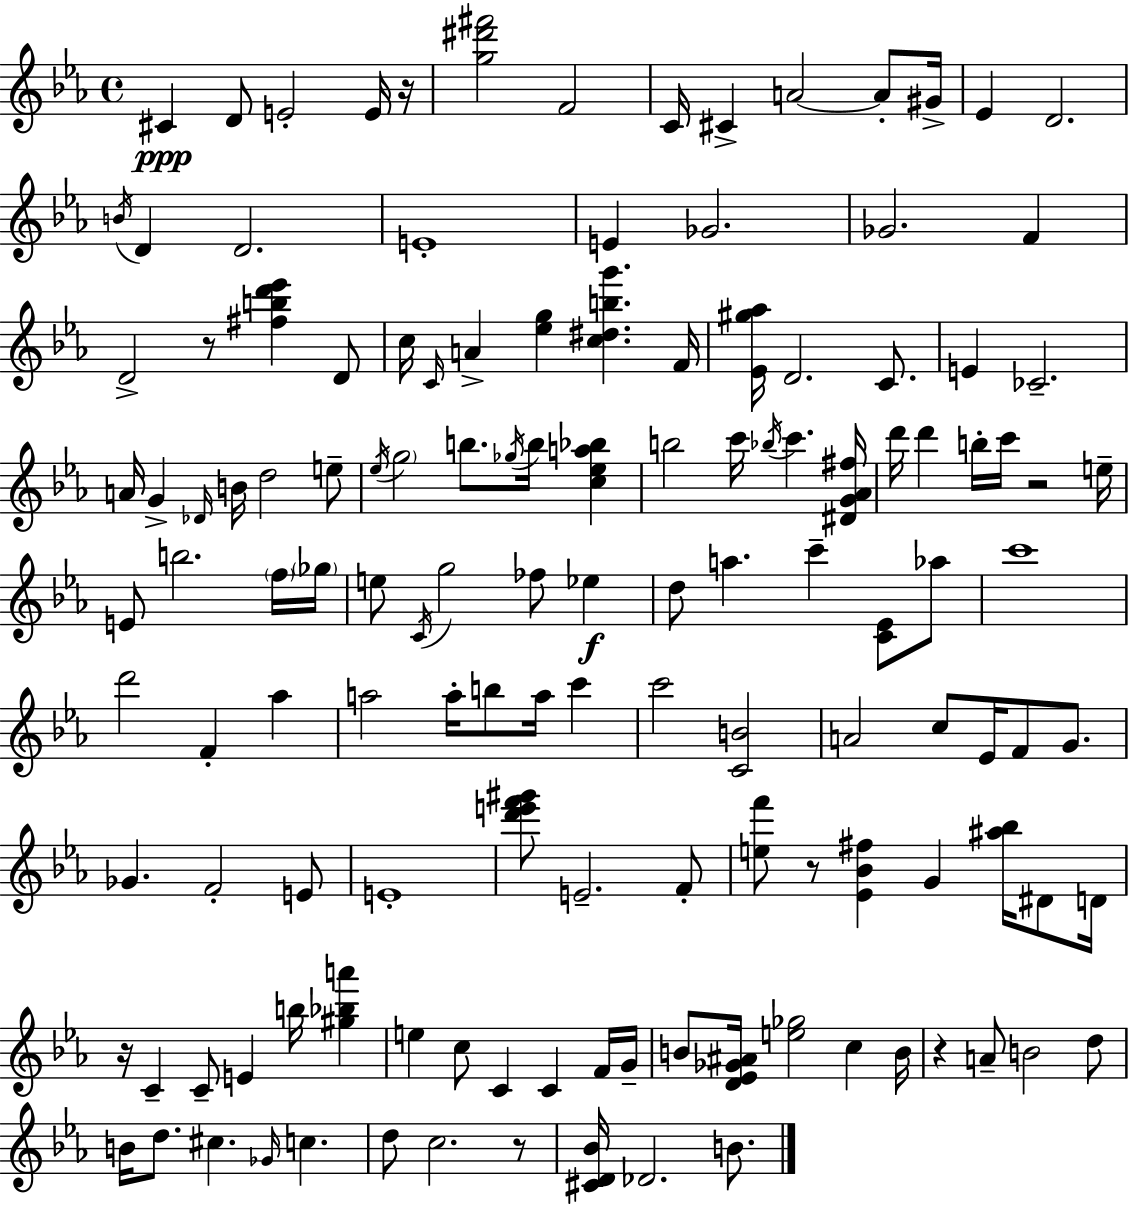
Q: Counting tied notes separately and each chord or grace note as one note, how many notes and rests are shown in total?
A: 136